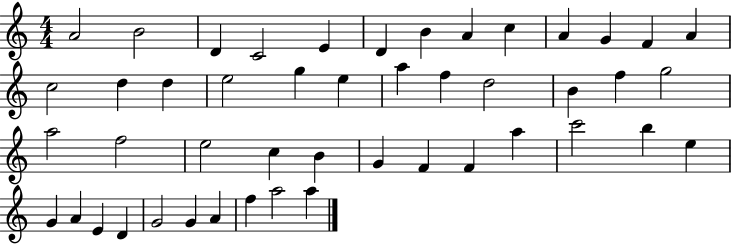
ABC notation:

X:1
T:
M:4/4
L:1/8
K:C
A4 B4 | D2 C4 E2 | D2 B2 A2 c2 | A2 G2 F2 A2 |
c4 d2 d2 | e4 g2 e2 | a2 f2 d4 | B2 f2 g4 |
a4 f4 | e4 c2 B2 | G2 F2 F2 a2 | c'4 b2 e2 |
G2 A2 E2 D2 | G4 G2 A2 | f2 a4 a2 |]